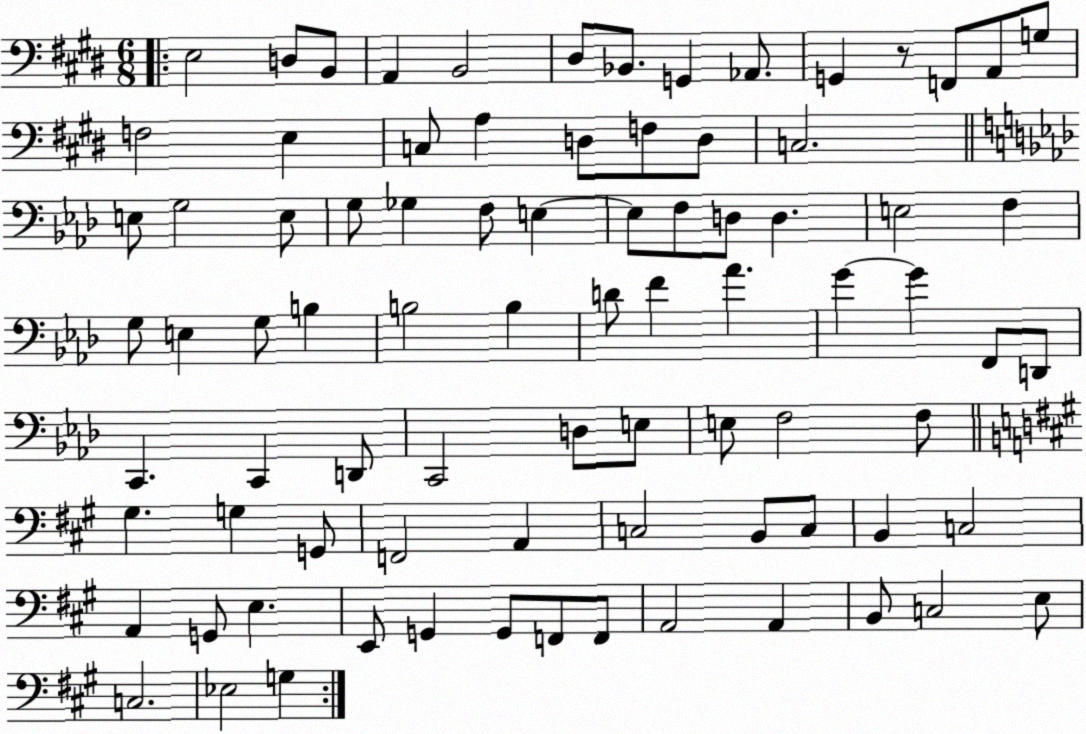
X:1
T:
M:6/8
L:1/8
K:E clef=bass
|: E,4 =D, B,, | A,,2 B,,4 | D, _B,,3/2 =G,,2 _A,,3/2 | =G,,2 z =F,, A,, =G, |
=F,4 E,2 | =C, A,2 =D, =F, =D, | =C,6 ||
K:Ab clef=bass
=E, G,4 =E, | G, _G,2 F, =E,2- | =E, F, =D, =D,3 | =E,4 F,2 |
G, =E,2 G, =B,2 | =B,4 =B,2 | =D F2 A3 | G2- G2 F,, =D,, |
C,,3 C,,2 =D,, | C,,4 =D, =E, | =E, F,4 F, ||
K:A clef=bass
G,3 =G,2 =G,, | =F,,4 A,,2 | =C,4 B,, =C, | B,,2 =C,4 |
A,,2 =G,, E,3 | E,, =G,,2 =G,, =F,, =F,, | A,,4 A,,2 | B,, =C,4 E, |
=C,6 | _E,4 =G,2 :|